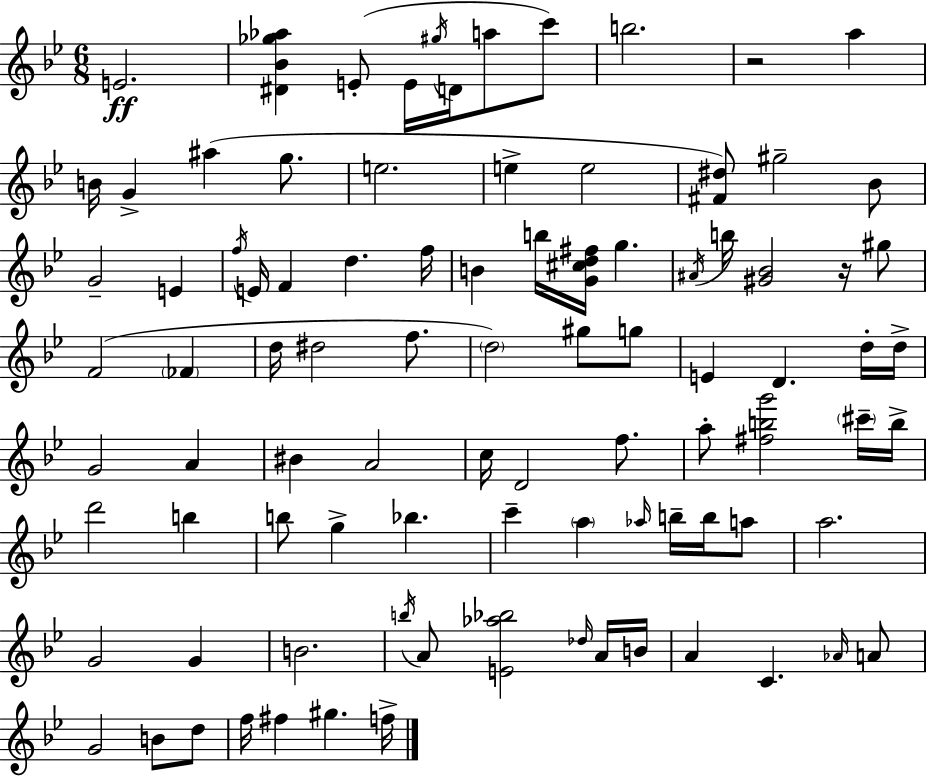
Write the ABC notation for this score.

X:1
T:
M:6/8
L:1/8
K:Gm
!ff!=E6 | [^DB_g_a]2 (.=E =E/2 {/^g/2} =D/2 =a c') | =b6 | z4 a2 |
=B/2 !accent!G2 (^a2 g3/2 | =e6 | !accent!=e2 =e4 | [^F^d]) !tenuto!^g4 B |
!tenuto!G4 =E2 | {/f/2} =E/2 F2 d3 f/2 | =B2 =b/2 [G^cd^f]/2 g3 | {/^A/2} =b/2 [^G_B]4 z/2 ^g |
(F4 _F2 | d/2 ^d4 f3/2 | d4) ^g =g | =E2 D3 .d/2 !accent!d/2 |
G4 A2 | ^B2 A4 | c/2 D4 f3/2 | .a [^f=bg']4 !tenuto!^c'/2 !accent!=b/2 |
d'4 =b2 | =b !accent!g2 _b3 | !tenuto!c'2 a2 {_a/2} !tenuto!=b/2 =b/2 =a | a6 |
G4 G2 | =B6 | {/=b/2} A [=E_a_b]4 {_d/2} =A/2 =B/2 | A2 C3 {_A/2} =A |
G4 =B d | f/2 ^f2 ^g3 !accent!=f/2 |]